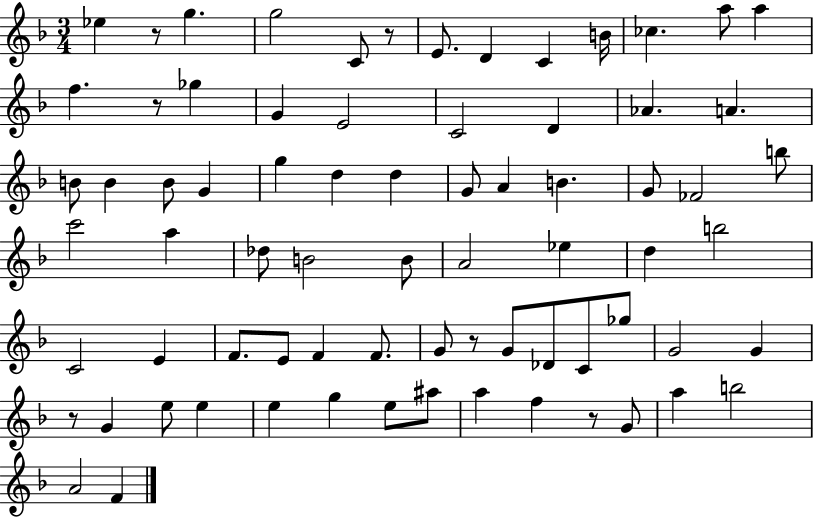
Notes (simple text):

Eb5/q R/e G5/q. G5/h C4/e R/e E4/e. D4/q C4/q B4/s Cb5/q. A5/e A5/q F5/q. R/e Gb5/q G4/q E4/h C4/h D4/q Ab4/q. A4/q. B4/e B4/q B4/e G4/q G5/q D5/q D5/q G4/e A4/q B4/q. G4/e Fb4/h B5/e C6/h A5/q Db5/e B4/h B4/e A4/h Eb5/q D5/q B5/h C4/h E4/q F4/e. E4/e F4/q F4/e. G4/e R/e G4/e Db4/e C4/e Gb5/e G4/h G4/q R/e G4/q E5/e E5/q E5/q G5/q E5/e A#5/e A5/q F5/q R/e G4/e A5/q B5/h A4/h F4/q